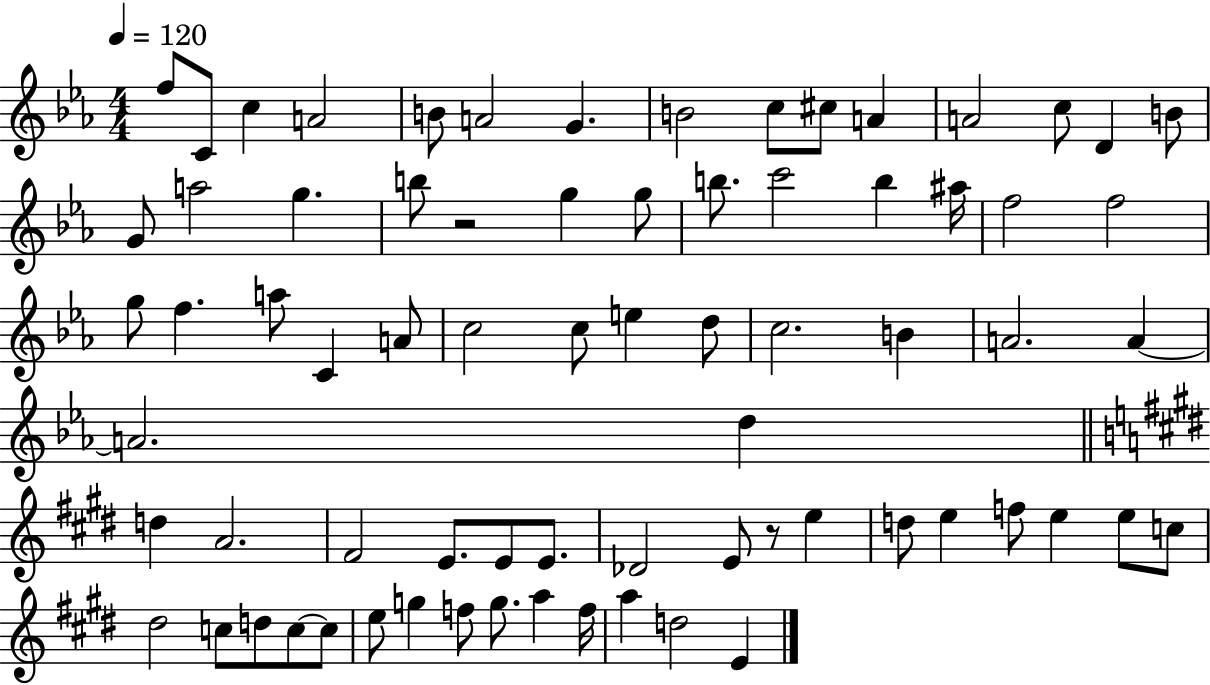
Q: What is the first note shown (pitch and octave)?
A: F5